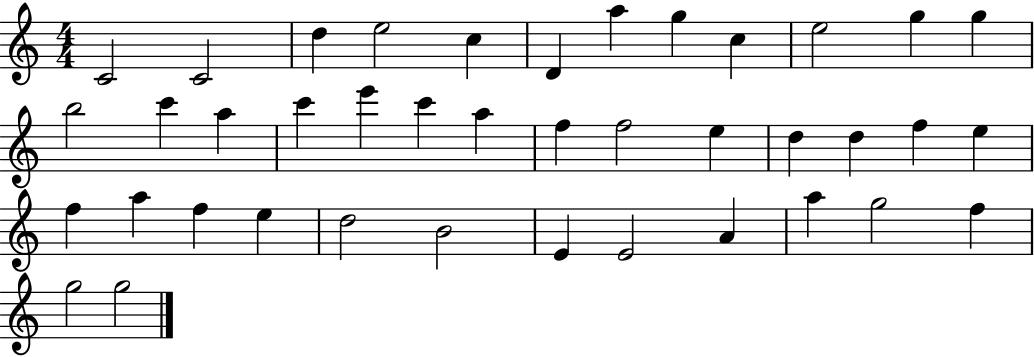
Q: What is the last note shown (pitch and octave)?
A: G5